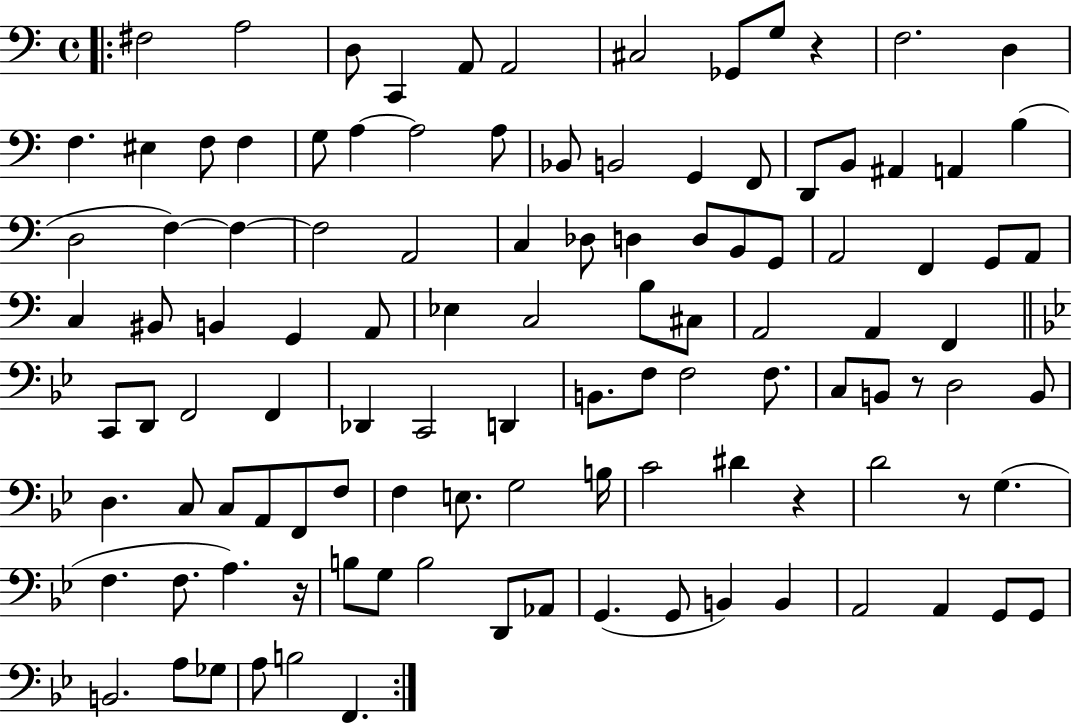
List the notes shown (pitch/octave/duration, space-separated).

F#3/h A3/h D3/e C2/q A2/e A2/h C#3/h Gb2/e G3/e R/q F3/h. D3/q F3/q. E#3/q F3/e F3/q G3/e A3/q A3/h A3/e Bb2/e B2/h G2/q F2/e D2/e B2/e A#2/q A2/q B3/q D3/h F3/q F3/q F3/h A2/h C3/q Db3/e D3/q D3/e B2/e G2/e A2/h F2/q G2/e A2/e C3/q B#2/e B2/q G2/q A2/e Eb3/q C3/h B3/e C#3/e A2/h A2/q F2/q C2/e D2/e F2/h F2/q Db2/q C2/h D2/q B2/e. F3/e F3/h F3/e. C3/e B2/e R/e D3/h B2/e D3/q. C3/e C3/e A2/e F2/e F3/e F3/q E3/e. G3/h B3/s C4/h D#4/q R/q D4/h R/e G3/q. F3/q. F3/e. A3/q. R/s B3/e G3/e B3/h D2/e Ab2/e G2/q. G2/e B2/q B2/q A2/h A2/q G2/e G2/e B2/h. A3/e Gb3/e A3/e B3/h F2/q.